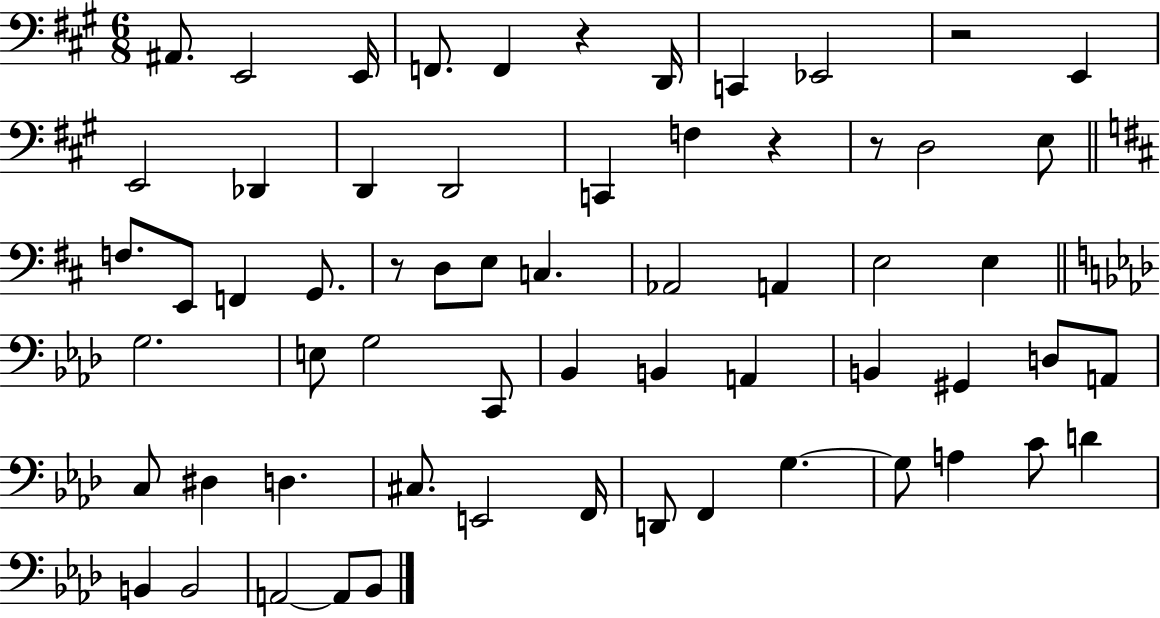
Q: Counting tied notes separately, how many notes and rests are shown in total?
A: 62